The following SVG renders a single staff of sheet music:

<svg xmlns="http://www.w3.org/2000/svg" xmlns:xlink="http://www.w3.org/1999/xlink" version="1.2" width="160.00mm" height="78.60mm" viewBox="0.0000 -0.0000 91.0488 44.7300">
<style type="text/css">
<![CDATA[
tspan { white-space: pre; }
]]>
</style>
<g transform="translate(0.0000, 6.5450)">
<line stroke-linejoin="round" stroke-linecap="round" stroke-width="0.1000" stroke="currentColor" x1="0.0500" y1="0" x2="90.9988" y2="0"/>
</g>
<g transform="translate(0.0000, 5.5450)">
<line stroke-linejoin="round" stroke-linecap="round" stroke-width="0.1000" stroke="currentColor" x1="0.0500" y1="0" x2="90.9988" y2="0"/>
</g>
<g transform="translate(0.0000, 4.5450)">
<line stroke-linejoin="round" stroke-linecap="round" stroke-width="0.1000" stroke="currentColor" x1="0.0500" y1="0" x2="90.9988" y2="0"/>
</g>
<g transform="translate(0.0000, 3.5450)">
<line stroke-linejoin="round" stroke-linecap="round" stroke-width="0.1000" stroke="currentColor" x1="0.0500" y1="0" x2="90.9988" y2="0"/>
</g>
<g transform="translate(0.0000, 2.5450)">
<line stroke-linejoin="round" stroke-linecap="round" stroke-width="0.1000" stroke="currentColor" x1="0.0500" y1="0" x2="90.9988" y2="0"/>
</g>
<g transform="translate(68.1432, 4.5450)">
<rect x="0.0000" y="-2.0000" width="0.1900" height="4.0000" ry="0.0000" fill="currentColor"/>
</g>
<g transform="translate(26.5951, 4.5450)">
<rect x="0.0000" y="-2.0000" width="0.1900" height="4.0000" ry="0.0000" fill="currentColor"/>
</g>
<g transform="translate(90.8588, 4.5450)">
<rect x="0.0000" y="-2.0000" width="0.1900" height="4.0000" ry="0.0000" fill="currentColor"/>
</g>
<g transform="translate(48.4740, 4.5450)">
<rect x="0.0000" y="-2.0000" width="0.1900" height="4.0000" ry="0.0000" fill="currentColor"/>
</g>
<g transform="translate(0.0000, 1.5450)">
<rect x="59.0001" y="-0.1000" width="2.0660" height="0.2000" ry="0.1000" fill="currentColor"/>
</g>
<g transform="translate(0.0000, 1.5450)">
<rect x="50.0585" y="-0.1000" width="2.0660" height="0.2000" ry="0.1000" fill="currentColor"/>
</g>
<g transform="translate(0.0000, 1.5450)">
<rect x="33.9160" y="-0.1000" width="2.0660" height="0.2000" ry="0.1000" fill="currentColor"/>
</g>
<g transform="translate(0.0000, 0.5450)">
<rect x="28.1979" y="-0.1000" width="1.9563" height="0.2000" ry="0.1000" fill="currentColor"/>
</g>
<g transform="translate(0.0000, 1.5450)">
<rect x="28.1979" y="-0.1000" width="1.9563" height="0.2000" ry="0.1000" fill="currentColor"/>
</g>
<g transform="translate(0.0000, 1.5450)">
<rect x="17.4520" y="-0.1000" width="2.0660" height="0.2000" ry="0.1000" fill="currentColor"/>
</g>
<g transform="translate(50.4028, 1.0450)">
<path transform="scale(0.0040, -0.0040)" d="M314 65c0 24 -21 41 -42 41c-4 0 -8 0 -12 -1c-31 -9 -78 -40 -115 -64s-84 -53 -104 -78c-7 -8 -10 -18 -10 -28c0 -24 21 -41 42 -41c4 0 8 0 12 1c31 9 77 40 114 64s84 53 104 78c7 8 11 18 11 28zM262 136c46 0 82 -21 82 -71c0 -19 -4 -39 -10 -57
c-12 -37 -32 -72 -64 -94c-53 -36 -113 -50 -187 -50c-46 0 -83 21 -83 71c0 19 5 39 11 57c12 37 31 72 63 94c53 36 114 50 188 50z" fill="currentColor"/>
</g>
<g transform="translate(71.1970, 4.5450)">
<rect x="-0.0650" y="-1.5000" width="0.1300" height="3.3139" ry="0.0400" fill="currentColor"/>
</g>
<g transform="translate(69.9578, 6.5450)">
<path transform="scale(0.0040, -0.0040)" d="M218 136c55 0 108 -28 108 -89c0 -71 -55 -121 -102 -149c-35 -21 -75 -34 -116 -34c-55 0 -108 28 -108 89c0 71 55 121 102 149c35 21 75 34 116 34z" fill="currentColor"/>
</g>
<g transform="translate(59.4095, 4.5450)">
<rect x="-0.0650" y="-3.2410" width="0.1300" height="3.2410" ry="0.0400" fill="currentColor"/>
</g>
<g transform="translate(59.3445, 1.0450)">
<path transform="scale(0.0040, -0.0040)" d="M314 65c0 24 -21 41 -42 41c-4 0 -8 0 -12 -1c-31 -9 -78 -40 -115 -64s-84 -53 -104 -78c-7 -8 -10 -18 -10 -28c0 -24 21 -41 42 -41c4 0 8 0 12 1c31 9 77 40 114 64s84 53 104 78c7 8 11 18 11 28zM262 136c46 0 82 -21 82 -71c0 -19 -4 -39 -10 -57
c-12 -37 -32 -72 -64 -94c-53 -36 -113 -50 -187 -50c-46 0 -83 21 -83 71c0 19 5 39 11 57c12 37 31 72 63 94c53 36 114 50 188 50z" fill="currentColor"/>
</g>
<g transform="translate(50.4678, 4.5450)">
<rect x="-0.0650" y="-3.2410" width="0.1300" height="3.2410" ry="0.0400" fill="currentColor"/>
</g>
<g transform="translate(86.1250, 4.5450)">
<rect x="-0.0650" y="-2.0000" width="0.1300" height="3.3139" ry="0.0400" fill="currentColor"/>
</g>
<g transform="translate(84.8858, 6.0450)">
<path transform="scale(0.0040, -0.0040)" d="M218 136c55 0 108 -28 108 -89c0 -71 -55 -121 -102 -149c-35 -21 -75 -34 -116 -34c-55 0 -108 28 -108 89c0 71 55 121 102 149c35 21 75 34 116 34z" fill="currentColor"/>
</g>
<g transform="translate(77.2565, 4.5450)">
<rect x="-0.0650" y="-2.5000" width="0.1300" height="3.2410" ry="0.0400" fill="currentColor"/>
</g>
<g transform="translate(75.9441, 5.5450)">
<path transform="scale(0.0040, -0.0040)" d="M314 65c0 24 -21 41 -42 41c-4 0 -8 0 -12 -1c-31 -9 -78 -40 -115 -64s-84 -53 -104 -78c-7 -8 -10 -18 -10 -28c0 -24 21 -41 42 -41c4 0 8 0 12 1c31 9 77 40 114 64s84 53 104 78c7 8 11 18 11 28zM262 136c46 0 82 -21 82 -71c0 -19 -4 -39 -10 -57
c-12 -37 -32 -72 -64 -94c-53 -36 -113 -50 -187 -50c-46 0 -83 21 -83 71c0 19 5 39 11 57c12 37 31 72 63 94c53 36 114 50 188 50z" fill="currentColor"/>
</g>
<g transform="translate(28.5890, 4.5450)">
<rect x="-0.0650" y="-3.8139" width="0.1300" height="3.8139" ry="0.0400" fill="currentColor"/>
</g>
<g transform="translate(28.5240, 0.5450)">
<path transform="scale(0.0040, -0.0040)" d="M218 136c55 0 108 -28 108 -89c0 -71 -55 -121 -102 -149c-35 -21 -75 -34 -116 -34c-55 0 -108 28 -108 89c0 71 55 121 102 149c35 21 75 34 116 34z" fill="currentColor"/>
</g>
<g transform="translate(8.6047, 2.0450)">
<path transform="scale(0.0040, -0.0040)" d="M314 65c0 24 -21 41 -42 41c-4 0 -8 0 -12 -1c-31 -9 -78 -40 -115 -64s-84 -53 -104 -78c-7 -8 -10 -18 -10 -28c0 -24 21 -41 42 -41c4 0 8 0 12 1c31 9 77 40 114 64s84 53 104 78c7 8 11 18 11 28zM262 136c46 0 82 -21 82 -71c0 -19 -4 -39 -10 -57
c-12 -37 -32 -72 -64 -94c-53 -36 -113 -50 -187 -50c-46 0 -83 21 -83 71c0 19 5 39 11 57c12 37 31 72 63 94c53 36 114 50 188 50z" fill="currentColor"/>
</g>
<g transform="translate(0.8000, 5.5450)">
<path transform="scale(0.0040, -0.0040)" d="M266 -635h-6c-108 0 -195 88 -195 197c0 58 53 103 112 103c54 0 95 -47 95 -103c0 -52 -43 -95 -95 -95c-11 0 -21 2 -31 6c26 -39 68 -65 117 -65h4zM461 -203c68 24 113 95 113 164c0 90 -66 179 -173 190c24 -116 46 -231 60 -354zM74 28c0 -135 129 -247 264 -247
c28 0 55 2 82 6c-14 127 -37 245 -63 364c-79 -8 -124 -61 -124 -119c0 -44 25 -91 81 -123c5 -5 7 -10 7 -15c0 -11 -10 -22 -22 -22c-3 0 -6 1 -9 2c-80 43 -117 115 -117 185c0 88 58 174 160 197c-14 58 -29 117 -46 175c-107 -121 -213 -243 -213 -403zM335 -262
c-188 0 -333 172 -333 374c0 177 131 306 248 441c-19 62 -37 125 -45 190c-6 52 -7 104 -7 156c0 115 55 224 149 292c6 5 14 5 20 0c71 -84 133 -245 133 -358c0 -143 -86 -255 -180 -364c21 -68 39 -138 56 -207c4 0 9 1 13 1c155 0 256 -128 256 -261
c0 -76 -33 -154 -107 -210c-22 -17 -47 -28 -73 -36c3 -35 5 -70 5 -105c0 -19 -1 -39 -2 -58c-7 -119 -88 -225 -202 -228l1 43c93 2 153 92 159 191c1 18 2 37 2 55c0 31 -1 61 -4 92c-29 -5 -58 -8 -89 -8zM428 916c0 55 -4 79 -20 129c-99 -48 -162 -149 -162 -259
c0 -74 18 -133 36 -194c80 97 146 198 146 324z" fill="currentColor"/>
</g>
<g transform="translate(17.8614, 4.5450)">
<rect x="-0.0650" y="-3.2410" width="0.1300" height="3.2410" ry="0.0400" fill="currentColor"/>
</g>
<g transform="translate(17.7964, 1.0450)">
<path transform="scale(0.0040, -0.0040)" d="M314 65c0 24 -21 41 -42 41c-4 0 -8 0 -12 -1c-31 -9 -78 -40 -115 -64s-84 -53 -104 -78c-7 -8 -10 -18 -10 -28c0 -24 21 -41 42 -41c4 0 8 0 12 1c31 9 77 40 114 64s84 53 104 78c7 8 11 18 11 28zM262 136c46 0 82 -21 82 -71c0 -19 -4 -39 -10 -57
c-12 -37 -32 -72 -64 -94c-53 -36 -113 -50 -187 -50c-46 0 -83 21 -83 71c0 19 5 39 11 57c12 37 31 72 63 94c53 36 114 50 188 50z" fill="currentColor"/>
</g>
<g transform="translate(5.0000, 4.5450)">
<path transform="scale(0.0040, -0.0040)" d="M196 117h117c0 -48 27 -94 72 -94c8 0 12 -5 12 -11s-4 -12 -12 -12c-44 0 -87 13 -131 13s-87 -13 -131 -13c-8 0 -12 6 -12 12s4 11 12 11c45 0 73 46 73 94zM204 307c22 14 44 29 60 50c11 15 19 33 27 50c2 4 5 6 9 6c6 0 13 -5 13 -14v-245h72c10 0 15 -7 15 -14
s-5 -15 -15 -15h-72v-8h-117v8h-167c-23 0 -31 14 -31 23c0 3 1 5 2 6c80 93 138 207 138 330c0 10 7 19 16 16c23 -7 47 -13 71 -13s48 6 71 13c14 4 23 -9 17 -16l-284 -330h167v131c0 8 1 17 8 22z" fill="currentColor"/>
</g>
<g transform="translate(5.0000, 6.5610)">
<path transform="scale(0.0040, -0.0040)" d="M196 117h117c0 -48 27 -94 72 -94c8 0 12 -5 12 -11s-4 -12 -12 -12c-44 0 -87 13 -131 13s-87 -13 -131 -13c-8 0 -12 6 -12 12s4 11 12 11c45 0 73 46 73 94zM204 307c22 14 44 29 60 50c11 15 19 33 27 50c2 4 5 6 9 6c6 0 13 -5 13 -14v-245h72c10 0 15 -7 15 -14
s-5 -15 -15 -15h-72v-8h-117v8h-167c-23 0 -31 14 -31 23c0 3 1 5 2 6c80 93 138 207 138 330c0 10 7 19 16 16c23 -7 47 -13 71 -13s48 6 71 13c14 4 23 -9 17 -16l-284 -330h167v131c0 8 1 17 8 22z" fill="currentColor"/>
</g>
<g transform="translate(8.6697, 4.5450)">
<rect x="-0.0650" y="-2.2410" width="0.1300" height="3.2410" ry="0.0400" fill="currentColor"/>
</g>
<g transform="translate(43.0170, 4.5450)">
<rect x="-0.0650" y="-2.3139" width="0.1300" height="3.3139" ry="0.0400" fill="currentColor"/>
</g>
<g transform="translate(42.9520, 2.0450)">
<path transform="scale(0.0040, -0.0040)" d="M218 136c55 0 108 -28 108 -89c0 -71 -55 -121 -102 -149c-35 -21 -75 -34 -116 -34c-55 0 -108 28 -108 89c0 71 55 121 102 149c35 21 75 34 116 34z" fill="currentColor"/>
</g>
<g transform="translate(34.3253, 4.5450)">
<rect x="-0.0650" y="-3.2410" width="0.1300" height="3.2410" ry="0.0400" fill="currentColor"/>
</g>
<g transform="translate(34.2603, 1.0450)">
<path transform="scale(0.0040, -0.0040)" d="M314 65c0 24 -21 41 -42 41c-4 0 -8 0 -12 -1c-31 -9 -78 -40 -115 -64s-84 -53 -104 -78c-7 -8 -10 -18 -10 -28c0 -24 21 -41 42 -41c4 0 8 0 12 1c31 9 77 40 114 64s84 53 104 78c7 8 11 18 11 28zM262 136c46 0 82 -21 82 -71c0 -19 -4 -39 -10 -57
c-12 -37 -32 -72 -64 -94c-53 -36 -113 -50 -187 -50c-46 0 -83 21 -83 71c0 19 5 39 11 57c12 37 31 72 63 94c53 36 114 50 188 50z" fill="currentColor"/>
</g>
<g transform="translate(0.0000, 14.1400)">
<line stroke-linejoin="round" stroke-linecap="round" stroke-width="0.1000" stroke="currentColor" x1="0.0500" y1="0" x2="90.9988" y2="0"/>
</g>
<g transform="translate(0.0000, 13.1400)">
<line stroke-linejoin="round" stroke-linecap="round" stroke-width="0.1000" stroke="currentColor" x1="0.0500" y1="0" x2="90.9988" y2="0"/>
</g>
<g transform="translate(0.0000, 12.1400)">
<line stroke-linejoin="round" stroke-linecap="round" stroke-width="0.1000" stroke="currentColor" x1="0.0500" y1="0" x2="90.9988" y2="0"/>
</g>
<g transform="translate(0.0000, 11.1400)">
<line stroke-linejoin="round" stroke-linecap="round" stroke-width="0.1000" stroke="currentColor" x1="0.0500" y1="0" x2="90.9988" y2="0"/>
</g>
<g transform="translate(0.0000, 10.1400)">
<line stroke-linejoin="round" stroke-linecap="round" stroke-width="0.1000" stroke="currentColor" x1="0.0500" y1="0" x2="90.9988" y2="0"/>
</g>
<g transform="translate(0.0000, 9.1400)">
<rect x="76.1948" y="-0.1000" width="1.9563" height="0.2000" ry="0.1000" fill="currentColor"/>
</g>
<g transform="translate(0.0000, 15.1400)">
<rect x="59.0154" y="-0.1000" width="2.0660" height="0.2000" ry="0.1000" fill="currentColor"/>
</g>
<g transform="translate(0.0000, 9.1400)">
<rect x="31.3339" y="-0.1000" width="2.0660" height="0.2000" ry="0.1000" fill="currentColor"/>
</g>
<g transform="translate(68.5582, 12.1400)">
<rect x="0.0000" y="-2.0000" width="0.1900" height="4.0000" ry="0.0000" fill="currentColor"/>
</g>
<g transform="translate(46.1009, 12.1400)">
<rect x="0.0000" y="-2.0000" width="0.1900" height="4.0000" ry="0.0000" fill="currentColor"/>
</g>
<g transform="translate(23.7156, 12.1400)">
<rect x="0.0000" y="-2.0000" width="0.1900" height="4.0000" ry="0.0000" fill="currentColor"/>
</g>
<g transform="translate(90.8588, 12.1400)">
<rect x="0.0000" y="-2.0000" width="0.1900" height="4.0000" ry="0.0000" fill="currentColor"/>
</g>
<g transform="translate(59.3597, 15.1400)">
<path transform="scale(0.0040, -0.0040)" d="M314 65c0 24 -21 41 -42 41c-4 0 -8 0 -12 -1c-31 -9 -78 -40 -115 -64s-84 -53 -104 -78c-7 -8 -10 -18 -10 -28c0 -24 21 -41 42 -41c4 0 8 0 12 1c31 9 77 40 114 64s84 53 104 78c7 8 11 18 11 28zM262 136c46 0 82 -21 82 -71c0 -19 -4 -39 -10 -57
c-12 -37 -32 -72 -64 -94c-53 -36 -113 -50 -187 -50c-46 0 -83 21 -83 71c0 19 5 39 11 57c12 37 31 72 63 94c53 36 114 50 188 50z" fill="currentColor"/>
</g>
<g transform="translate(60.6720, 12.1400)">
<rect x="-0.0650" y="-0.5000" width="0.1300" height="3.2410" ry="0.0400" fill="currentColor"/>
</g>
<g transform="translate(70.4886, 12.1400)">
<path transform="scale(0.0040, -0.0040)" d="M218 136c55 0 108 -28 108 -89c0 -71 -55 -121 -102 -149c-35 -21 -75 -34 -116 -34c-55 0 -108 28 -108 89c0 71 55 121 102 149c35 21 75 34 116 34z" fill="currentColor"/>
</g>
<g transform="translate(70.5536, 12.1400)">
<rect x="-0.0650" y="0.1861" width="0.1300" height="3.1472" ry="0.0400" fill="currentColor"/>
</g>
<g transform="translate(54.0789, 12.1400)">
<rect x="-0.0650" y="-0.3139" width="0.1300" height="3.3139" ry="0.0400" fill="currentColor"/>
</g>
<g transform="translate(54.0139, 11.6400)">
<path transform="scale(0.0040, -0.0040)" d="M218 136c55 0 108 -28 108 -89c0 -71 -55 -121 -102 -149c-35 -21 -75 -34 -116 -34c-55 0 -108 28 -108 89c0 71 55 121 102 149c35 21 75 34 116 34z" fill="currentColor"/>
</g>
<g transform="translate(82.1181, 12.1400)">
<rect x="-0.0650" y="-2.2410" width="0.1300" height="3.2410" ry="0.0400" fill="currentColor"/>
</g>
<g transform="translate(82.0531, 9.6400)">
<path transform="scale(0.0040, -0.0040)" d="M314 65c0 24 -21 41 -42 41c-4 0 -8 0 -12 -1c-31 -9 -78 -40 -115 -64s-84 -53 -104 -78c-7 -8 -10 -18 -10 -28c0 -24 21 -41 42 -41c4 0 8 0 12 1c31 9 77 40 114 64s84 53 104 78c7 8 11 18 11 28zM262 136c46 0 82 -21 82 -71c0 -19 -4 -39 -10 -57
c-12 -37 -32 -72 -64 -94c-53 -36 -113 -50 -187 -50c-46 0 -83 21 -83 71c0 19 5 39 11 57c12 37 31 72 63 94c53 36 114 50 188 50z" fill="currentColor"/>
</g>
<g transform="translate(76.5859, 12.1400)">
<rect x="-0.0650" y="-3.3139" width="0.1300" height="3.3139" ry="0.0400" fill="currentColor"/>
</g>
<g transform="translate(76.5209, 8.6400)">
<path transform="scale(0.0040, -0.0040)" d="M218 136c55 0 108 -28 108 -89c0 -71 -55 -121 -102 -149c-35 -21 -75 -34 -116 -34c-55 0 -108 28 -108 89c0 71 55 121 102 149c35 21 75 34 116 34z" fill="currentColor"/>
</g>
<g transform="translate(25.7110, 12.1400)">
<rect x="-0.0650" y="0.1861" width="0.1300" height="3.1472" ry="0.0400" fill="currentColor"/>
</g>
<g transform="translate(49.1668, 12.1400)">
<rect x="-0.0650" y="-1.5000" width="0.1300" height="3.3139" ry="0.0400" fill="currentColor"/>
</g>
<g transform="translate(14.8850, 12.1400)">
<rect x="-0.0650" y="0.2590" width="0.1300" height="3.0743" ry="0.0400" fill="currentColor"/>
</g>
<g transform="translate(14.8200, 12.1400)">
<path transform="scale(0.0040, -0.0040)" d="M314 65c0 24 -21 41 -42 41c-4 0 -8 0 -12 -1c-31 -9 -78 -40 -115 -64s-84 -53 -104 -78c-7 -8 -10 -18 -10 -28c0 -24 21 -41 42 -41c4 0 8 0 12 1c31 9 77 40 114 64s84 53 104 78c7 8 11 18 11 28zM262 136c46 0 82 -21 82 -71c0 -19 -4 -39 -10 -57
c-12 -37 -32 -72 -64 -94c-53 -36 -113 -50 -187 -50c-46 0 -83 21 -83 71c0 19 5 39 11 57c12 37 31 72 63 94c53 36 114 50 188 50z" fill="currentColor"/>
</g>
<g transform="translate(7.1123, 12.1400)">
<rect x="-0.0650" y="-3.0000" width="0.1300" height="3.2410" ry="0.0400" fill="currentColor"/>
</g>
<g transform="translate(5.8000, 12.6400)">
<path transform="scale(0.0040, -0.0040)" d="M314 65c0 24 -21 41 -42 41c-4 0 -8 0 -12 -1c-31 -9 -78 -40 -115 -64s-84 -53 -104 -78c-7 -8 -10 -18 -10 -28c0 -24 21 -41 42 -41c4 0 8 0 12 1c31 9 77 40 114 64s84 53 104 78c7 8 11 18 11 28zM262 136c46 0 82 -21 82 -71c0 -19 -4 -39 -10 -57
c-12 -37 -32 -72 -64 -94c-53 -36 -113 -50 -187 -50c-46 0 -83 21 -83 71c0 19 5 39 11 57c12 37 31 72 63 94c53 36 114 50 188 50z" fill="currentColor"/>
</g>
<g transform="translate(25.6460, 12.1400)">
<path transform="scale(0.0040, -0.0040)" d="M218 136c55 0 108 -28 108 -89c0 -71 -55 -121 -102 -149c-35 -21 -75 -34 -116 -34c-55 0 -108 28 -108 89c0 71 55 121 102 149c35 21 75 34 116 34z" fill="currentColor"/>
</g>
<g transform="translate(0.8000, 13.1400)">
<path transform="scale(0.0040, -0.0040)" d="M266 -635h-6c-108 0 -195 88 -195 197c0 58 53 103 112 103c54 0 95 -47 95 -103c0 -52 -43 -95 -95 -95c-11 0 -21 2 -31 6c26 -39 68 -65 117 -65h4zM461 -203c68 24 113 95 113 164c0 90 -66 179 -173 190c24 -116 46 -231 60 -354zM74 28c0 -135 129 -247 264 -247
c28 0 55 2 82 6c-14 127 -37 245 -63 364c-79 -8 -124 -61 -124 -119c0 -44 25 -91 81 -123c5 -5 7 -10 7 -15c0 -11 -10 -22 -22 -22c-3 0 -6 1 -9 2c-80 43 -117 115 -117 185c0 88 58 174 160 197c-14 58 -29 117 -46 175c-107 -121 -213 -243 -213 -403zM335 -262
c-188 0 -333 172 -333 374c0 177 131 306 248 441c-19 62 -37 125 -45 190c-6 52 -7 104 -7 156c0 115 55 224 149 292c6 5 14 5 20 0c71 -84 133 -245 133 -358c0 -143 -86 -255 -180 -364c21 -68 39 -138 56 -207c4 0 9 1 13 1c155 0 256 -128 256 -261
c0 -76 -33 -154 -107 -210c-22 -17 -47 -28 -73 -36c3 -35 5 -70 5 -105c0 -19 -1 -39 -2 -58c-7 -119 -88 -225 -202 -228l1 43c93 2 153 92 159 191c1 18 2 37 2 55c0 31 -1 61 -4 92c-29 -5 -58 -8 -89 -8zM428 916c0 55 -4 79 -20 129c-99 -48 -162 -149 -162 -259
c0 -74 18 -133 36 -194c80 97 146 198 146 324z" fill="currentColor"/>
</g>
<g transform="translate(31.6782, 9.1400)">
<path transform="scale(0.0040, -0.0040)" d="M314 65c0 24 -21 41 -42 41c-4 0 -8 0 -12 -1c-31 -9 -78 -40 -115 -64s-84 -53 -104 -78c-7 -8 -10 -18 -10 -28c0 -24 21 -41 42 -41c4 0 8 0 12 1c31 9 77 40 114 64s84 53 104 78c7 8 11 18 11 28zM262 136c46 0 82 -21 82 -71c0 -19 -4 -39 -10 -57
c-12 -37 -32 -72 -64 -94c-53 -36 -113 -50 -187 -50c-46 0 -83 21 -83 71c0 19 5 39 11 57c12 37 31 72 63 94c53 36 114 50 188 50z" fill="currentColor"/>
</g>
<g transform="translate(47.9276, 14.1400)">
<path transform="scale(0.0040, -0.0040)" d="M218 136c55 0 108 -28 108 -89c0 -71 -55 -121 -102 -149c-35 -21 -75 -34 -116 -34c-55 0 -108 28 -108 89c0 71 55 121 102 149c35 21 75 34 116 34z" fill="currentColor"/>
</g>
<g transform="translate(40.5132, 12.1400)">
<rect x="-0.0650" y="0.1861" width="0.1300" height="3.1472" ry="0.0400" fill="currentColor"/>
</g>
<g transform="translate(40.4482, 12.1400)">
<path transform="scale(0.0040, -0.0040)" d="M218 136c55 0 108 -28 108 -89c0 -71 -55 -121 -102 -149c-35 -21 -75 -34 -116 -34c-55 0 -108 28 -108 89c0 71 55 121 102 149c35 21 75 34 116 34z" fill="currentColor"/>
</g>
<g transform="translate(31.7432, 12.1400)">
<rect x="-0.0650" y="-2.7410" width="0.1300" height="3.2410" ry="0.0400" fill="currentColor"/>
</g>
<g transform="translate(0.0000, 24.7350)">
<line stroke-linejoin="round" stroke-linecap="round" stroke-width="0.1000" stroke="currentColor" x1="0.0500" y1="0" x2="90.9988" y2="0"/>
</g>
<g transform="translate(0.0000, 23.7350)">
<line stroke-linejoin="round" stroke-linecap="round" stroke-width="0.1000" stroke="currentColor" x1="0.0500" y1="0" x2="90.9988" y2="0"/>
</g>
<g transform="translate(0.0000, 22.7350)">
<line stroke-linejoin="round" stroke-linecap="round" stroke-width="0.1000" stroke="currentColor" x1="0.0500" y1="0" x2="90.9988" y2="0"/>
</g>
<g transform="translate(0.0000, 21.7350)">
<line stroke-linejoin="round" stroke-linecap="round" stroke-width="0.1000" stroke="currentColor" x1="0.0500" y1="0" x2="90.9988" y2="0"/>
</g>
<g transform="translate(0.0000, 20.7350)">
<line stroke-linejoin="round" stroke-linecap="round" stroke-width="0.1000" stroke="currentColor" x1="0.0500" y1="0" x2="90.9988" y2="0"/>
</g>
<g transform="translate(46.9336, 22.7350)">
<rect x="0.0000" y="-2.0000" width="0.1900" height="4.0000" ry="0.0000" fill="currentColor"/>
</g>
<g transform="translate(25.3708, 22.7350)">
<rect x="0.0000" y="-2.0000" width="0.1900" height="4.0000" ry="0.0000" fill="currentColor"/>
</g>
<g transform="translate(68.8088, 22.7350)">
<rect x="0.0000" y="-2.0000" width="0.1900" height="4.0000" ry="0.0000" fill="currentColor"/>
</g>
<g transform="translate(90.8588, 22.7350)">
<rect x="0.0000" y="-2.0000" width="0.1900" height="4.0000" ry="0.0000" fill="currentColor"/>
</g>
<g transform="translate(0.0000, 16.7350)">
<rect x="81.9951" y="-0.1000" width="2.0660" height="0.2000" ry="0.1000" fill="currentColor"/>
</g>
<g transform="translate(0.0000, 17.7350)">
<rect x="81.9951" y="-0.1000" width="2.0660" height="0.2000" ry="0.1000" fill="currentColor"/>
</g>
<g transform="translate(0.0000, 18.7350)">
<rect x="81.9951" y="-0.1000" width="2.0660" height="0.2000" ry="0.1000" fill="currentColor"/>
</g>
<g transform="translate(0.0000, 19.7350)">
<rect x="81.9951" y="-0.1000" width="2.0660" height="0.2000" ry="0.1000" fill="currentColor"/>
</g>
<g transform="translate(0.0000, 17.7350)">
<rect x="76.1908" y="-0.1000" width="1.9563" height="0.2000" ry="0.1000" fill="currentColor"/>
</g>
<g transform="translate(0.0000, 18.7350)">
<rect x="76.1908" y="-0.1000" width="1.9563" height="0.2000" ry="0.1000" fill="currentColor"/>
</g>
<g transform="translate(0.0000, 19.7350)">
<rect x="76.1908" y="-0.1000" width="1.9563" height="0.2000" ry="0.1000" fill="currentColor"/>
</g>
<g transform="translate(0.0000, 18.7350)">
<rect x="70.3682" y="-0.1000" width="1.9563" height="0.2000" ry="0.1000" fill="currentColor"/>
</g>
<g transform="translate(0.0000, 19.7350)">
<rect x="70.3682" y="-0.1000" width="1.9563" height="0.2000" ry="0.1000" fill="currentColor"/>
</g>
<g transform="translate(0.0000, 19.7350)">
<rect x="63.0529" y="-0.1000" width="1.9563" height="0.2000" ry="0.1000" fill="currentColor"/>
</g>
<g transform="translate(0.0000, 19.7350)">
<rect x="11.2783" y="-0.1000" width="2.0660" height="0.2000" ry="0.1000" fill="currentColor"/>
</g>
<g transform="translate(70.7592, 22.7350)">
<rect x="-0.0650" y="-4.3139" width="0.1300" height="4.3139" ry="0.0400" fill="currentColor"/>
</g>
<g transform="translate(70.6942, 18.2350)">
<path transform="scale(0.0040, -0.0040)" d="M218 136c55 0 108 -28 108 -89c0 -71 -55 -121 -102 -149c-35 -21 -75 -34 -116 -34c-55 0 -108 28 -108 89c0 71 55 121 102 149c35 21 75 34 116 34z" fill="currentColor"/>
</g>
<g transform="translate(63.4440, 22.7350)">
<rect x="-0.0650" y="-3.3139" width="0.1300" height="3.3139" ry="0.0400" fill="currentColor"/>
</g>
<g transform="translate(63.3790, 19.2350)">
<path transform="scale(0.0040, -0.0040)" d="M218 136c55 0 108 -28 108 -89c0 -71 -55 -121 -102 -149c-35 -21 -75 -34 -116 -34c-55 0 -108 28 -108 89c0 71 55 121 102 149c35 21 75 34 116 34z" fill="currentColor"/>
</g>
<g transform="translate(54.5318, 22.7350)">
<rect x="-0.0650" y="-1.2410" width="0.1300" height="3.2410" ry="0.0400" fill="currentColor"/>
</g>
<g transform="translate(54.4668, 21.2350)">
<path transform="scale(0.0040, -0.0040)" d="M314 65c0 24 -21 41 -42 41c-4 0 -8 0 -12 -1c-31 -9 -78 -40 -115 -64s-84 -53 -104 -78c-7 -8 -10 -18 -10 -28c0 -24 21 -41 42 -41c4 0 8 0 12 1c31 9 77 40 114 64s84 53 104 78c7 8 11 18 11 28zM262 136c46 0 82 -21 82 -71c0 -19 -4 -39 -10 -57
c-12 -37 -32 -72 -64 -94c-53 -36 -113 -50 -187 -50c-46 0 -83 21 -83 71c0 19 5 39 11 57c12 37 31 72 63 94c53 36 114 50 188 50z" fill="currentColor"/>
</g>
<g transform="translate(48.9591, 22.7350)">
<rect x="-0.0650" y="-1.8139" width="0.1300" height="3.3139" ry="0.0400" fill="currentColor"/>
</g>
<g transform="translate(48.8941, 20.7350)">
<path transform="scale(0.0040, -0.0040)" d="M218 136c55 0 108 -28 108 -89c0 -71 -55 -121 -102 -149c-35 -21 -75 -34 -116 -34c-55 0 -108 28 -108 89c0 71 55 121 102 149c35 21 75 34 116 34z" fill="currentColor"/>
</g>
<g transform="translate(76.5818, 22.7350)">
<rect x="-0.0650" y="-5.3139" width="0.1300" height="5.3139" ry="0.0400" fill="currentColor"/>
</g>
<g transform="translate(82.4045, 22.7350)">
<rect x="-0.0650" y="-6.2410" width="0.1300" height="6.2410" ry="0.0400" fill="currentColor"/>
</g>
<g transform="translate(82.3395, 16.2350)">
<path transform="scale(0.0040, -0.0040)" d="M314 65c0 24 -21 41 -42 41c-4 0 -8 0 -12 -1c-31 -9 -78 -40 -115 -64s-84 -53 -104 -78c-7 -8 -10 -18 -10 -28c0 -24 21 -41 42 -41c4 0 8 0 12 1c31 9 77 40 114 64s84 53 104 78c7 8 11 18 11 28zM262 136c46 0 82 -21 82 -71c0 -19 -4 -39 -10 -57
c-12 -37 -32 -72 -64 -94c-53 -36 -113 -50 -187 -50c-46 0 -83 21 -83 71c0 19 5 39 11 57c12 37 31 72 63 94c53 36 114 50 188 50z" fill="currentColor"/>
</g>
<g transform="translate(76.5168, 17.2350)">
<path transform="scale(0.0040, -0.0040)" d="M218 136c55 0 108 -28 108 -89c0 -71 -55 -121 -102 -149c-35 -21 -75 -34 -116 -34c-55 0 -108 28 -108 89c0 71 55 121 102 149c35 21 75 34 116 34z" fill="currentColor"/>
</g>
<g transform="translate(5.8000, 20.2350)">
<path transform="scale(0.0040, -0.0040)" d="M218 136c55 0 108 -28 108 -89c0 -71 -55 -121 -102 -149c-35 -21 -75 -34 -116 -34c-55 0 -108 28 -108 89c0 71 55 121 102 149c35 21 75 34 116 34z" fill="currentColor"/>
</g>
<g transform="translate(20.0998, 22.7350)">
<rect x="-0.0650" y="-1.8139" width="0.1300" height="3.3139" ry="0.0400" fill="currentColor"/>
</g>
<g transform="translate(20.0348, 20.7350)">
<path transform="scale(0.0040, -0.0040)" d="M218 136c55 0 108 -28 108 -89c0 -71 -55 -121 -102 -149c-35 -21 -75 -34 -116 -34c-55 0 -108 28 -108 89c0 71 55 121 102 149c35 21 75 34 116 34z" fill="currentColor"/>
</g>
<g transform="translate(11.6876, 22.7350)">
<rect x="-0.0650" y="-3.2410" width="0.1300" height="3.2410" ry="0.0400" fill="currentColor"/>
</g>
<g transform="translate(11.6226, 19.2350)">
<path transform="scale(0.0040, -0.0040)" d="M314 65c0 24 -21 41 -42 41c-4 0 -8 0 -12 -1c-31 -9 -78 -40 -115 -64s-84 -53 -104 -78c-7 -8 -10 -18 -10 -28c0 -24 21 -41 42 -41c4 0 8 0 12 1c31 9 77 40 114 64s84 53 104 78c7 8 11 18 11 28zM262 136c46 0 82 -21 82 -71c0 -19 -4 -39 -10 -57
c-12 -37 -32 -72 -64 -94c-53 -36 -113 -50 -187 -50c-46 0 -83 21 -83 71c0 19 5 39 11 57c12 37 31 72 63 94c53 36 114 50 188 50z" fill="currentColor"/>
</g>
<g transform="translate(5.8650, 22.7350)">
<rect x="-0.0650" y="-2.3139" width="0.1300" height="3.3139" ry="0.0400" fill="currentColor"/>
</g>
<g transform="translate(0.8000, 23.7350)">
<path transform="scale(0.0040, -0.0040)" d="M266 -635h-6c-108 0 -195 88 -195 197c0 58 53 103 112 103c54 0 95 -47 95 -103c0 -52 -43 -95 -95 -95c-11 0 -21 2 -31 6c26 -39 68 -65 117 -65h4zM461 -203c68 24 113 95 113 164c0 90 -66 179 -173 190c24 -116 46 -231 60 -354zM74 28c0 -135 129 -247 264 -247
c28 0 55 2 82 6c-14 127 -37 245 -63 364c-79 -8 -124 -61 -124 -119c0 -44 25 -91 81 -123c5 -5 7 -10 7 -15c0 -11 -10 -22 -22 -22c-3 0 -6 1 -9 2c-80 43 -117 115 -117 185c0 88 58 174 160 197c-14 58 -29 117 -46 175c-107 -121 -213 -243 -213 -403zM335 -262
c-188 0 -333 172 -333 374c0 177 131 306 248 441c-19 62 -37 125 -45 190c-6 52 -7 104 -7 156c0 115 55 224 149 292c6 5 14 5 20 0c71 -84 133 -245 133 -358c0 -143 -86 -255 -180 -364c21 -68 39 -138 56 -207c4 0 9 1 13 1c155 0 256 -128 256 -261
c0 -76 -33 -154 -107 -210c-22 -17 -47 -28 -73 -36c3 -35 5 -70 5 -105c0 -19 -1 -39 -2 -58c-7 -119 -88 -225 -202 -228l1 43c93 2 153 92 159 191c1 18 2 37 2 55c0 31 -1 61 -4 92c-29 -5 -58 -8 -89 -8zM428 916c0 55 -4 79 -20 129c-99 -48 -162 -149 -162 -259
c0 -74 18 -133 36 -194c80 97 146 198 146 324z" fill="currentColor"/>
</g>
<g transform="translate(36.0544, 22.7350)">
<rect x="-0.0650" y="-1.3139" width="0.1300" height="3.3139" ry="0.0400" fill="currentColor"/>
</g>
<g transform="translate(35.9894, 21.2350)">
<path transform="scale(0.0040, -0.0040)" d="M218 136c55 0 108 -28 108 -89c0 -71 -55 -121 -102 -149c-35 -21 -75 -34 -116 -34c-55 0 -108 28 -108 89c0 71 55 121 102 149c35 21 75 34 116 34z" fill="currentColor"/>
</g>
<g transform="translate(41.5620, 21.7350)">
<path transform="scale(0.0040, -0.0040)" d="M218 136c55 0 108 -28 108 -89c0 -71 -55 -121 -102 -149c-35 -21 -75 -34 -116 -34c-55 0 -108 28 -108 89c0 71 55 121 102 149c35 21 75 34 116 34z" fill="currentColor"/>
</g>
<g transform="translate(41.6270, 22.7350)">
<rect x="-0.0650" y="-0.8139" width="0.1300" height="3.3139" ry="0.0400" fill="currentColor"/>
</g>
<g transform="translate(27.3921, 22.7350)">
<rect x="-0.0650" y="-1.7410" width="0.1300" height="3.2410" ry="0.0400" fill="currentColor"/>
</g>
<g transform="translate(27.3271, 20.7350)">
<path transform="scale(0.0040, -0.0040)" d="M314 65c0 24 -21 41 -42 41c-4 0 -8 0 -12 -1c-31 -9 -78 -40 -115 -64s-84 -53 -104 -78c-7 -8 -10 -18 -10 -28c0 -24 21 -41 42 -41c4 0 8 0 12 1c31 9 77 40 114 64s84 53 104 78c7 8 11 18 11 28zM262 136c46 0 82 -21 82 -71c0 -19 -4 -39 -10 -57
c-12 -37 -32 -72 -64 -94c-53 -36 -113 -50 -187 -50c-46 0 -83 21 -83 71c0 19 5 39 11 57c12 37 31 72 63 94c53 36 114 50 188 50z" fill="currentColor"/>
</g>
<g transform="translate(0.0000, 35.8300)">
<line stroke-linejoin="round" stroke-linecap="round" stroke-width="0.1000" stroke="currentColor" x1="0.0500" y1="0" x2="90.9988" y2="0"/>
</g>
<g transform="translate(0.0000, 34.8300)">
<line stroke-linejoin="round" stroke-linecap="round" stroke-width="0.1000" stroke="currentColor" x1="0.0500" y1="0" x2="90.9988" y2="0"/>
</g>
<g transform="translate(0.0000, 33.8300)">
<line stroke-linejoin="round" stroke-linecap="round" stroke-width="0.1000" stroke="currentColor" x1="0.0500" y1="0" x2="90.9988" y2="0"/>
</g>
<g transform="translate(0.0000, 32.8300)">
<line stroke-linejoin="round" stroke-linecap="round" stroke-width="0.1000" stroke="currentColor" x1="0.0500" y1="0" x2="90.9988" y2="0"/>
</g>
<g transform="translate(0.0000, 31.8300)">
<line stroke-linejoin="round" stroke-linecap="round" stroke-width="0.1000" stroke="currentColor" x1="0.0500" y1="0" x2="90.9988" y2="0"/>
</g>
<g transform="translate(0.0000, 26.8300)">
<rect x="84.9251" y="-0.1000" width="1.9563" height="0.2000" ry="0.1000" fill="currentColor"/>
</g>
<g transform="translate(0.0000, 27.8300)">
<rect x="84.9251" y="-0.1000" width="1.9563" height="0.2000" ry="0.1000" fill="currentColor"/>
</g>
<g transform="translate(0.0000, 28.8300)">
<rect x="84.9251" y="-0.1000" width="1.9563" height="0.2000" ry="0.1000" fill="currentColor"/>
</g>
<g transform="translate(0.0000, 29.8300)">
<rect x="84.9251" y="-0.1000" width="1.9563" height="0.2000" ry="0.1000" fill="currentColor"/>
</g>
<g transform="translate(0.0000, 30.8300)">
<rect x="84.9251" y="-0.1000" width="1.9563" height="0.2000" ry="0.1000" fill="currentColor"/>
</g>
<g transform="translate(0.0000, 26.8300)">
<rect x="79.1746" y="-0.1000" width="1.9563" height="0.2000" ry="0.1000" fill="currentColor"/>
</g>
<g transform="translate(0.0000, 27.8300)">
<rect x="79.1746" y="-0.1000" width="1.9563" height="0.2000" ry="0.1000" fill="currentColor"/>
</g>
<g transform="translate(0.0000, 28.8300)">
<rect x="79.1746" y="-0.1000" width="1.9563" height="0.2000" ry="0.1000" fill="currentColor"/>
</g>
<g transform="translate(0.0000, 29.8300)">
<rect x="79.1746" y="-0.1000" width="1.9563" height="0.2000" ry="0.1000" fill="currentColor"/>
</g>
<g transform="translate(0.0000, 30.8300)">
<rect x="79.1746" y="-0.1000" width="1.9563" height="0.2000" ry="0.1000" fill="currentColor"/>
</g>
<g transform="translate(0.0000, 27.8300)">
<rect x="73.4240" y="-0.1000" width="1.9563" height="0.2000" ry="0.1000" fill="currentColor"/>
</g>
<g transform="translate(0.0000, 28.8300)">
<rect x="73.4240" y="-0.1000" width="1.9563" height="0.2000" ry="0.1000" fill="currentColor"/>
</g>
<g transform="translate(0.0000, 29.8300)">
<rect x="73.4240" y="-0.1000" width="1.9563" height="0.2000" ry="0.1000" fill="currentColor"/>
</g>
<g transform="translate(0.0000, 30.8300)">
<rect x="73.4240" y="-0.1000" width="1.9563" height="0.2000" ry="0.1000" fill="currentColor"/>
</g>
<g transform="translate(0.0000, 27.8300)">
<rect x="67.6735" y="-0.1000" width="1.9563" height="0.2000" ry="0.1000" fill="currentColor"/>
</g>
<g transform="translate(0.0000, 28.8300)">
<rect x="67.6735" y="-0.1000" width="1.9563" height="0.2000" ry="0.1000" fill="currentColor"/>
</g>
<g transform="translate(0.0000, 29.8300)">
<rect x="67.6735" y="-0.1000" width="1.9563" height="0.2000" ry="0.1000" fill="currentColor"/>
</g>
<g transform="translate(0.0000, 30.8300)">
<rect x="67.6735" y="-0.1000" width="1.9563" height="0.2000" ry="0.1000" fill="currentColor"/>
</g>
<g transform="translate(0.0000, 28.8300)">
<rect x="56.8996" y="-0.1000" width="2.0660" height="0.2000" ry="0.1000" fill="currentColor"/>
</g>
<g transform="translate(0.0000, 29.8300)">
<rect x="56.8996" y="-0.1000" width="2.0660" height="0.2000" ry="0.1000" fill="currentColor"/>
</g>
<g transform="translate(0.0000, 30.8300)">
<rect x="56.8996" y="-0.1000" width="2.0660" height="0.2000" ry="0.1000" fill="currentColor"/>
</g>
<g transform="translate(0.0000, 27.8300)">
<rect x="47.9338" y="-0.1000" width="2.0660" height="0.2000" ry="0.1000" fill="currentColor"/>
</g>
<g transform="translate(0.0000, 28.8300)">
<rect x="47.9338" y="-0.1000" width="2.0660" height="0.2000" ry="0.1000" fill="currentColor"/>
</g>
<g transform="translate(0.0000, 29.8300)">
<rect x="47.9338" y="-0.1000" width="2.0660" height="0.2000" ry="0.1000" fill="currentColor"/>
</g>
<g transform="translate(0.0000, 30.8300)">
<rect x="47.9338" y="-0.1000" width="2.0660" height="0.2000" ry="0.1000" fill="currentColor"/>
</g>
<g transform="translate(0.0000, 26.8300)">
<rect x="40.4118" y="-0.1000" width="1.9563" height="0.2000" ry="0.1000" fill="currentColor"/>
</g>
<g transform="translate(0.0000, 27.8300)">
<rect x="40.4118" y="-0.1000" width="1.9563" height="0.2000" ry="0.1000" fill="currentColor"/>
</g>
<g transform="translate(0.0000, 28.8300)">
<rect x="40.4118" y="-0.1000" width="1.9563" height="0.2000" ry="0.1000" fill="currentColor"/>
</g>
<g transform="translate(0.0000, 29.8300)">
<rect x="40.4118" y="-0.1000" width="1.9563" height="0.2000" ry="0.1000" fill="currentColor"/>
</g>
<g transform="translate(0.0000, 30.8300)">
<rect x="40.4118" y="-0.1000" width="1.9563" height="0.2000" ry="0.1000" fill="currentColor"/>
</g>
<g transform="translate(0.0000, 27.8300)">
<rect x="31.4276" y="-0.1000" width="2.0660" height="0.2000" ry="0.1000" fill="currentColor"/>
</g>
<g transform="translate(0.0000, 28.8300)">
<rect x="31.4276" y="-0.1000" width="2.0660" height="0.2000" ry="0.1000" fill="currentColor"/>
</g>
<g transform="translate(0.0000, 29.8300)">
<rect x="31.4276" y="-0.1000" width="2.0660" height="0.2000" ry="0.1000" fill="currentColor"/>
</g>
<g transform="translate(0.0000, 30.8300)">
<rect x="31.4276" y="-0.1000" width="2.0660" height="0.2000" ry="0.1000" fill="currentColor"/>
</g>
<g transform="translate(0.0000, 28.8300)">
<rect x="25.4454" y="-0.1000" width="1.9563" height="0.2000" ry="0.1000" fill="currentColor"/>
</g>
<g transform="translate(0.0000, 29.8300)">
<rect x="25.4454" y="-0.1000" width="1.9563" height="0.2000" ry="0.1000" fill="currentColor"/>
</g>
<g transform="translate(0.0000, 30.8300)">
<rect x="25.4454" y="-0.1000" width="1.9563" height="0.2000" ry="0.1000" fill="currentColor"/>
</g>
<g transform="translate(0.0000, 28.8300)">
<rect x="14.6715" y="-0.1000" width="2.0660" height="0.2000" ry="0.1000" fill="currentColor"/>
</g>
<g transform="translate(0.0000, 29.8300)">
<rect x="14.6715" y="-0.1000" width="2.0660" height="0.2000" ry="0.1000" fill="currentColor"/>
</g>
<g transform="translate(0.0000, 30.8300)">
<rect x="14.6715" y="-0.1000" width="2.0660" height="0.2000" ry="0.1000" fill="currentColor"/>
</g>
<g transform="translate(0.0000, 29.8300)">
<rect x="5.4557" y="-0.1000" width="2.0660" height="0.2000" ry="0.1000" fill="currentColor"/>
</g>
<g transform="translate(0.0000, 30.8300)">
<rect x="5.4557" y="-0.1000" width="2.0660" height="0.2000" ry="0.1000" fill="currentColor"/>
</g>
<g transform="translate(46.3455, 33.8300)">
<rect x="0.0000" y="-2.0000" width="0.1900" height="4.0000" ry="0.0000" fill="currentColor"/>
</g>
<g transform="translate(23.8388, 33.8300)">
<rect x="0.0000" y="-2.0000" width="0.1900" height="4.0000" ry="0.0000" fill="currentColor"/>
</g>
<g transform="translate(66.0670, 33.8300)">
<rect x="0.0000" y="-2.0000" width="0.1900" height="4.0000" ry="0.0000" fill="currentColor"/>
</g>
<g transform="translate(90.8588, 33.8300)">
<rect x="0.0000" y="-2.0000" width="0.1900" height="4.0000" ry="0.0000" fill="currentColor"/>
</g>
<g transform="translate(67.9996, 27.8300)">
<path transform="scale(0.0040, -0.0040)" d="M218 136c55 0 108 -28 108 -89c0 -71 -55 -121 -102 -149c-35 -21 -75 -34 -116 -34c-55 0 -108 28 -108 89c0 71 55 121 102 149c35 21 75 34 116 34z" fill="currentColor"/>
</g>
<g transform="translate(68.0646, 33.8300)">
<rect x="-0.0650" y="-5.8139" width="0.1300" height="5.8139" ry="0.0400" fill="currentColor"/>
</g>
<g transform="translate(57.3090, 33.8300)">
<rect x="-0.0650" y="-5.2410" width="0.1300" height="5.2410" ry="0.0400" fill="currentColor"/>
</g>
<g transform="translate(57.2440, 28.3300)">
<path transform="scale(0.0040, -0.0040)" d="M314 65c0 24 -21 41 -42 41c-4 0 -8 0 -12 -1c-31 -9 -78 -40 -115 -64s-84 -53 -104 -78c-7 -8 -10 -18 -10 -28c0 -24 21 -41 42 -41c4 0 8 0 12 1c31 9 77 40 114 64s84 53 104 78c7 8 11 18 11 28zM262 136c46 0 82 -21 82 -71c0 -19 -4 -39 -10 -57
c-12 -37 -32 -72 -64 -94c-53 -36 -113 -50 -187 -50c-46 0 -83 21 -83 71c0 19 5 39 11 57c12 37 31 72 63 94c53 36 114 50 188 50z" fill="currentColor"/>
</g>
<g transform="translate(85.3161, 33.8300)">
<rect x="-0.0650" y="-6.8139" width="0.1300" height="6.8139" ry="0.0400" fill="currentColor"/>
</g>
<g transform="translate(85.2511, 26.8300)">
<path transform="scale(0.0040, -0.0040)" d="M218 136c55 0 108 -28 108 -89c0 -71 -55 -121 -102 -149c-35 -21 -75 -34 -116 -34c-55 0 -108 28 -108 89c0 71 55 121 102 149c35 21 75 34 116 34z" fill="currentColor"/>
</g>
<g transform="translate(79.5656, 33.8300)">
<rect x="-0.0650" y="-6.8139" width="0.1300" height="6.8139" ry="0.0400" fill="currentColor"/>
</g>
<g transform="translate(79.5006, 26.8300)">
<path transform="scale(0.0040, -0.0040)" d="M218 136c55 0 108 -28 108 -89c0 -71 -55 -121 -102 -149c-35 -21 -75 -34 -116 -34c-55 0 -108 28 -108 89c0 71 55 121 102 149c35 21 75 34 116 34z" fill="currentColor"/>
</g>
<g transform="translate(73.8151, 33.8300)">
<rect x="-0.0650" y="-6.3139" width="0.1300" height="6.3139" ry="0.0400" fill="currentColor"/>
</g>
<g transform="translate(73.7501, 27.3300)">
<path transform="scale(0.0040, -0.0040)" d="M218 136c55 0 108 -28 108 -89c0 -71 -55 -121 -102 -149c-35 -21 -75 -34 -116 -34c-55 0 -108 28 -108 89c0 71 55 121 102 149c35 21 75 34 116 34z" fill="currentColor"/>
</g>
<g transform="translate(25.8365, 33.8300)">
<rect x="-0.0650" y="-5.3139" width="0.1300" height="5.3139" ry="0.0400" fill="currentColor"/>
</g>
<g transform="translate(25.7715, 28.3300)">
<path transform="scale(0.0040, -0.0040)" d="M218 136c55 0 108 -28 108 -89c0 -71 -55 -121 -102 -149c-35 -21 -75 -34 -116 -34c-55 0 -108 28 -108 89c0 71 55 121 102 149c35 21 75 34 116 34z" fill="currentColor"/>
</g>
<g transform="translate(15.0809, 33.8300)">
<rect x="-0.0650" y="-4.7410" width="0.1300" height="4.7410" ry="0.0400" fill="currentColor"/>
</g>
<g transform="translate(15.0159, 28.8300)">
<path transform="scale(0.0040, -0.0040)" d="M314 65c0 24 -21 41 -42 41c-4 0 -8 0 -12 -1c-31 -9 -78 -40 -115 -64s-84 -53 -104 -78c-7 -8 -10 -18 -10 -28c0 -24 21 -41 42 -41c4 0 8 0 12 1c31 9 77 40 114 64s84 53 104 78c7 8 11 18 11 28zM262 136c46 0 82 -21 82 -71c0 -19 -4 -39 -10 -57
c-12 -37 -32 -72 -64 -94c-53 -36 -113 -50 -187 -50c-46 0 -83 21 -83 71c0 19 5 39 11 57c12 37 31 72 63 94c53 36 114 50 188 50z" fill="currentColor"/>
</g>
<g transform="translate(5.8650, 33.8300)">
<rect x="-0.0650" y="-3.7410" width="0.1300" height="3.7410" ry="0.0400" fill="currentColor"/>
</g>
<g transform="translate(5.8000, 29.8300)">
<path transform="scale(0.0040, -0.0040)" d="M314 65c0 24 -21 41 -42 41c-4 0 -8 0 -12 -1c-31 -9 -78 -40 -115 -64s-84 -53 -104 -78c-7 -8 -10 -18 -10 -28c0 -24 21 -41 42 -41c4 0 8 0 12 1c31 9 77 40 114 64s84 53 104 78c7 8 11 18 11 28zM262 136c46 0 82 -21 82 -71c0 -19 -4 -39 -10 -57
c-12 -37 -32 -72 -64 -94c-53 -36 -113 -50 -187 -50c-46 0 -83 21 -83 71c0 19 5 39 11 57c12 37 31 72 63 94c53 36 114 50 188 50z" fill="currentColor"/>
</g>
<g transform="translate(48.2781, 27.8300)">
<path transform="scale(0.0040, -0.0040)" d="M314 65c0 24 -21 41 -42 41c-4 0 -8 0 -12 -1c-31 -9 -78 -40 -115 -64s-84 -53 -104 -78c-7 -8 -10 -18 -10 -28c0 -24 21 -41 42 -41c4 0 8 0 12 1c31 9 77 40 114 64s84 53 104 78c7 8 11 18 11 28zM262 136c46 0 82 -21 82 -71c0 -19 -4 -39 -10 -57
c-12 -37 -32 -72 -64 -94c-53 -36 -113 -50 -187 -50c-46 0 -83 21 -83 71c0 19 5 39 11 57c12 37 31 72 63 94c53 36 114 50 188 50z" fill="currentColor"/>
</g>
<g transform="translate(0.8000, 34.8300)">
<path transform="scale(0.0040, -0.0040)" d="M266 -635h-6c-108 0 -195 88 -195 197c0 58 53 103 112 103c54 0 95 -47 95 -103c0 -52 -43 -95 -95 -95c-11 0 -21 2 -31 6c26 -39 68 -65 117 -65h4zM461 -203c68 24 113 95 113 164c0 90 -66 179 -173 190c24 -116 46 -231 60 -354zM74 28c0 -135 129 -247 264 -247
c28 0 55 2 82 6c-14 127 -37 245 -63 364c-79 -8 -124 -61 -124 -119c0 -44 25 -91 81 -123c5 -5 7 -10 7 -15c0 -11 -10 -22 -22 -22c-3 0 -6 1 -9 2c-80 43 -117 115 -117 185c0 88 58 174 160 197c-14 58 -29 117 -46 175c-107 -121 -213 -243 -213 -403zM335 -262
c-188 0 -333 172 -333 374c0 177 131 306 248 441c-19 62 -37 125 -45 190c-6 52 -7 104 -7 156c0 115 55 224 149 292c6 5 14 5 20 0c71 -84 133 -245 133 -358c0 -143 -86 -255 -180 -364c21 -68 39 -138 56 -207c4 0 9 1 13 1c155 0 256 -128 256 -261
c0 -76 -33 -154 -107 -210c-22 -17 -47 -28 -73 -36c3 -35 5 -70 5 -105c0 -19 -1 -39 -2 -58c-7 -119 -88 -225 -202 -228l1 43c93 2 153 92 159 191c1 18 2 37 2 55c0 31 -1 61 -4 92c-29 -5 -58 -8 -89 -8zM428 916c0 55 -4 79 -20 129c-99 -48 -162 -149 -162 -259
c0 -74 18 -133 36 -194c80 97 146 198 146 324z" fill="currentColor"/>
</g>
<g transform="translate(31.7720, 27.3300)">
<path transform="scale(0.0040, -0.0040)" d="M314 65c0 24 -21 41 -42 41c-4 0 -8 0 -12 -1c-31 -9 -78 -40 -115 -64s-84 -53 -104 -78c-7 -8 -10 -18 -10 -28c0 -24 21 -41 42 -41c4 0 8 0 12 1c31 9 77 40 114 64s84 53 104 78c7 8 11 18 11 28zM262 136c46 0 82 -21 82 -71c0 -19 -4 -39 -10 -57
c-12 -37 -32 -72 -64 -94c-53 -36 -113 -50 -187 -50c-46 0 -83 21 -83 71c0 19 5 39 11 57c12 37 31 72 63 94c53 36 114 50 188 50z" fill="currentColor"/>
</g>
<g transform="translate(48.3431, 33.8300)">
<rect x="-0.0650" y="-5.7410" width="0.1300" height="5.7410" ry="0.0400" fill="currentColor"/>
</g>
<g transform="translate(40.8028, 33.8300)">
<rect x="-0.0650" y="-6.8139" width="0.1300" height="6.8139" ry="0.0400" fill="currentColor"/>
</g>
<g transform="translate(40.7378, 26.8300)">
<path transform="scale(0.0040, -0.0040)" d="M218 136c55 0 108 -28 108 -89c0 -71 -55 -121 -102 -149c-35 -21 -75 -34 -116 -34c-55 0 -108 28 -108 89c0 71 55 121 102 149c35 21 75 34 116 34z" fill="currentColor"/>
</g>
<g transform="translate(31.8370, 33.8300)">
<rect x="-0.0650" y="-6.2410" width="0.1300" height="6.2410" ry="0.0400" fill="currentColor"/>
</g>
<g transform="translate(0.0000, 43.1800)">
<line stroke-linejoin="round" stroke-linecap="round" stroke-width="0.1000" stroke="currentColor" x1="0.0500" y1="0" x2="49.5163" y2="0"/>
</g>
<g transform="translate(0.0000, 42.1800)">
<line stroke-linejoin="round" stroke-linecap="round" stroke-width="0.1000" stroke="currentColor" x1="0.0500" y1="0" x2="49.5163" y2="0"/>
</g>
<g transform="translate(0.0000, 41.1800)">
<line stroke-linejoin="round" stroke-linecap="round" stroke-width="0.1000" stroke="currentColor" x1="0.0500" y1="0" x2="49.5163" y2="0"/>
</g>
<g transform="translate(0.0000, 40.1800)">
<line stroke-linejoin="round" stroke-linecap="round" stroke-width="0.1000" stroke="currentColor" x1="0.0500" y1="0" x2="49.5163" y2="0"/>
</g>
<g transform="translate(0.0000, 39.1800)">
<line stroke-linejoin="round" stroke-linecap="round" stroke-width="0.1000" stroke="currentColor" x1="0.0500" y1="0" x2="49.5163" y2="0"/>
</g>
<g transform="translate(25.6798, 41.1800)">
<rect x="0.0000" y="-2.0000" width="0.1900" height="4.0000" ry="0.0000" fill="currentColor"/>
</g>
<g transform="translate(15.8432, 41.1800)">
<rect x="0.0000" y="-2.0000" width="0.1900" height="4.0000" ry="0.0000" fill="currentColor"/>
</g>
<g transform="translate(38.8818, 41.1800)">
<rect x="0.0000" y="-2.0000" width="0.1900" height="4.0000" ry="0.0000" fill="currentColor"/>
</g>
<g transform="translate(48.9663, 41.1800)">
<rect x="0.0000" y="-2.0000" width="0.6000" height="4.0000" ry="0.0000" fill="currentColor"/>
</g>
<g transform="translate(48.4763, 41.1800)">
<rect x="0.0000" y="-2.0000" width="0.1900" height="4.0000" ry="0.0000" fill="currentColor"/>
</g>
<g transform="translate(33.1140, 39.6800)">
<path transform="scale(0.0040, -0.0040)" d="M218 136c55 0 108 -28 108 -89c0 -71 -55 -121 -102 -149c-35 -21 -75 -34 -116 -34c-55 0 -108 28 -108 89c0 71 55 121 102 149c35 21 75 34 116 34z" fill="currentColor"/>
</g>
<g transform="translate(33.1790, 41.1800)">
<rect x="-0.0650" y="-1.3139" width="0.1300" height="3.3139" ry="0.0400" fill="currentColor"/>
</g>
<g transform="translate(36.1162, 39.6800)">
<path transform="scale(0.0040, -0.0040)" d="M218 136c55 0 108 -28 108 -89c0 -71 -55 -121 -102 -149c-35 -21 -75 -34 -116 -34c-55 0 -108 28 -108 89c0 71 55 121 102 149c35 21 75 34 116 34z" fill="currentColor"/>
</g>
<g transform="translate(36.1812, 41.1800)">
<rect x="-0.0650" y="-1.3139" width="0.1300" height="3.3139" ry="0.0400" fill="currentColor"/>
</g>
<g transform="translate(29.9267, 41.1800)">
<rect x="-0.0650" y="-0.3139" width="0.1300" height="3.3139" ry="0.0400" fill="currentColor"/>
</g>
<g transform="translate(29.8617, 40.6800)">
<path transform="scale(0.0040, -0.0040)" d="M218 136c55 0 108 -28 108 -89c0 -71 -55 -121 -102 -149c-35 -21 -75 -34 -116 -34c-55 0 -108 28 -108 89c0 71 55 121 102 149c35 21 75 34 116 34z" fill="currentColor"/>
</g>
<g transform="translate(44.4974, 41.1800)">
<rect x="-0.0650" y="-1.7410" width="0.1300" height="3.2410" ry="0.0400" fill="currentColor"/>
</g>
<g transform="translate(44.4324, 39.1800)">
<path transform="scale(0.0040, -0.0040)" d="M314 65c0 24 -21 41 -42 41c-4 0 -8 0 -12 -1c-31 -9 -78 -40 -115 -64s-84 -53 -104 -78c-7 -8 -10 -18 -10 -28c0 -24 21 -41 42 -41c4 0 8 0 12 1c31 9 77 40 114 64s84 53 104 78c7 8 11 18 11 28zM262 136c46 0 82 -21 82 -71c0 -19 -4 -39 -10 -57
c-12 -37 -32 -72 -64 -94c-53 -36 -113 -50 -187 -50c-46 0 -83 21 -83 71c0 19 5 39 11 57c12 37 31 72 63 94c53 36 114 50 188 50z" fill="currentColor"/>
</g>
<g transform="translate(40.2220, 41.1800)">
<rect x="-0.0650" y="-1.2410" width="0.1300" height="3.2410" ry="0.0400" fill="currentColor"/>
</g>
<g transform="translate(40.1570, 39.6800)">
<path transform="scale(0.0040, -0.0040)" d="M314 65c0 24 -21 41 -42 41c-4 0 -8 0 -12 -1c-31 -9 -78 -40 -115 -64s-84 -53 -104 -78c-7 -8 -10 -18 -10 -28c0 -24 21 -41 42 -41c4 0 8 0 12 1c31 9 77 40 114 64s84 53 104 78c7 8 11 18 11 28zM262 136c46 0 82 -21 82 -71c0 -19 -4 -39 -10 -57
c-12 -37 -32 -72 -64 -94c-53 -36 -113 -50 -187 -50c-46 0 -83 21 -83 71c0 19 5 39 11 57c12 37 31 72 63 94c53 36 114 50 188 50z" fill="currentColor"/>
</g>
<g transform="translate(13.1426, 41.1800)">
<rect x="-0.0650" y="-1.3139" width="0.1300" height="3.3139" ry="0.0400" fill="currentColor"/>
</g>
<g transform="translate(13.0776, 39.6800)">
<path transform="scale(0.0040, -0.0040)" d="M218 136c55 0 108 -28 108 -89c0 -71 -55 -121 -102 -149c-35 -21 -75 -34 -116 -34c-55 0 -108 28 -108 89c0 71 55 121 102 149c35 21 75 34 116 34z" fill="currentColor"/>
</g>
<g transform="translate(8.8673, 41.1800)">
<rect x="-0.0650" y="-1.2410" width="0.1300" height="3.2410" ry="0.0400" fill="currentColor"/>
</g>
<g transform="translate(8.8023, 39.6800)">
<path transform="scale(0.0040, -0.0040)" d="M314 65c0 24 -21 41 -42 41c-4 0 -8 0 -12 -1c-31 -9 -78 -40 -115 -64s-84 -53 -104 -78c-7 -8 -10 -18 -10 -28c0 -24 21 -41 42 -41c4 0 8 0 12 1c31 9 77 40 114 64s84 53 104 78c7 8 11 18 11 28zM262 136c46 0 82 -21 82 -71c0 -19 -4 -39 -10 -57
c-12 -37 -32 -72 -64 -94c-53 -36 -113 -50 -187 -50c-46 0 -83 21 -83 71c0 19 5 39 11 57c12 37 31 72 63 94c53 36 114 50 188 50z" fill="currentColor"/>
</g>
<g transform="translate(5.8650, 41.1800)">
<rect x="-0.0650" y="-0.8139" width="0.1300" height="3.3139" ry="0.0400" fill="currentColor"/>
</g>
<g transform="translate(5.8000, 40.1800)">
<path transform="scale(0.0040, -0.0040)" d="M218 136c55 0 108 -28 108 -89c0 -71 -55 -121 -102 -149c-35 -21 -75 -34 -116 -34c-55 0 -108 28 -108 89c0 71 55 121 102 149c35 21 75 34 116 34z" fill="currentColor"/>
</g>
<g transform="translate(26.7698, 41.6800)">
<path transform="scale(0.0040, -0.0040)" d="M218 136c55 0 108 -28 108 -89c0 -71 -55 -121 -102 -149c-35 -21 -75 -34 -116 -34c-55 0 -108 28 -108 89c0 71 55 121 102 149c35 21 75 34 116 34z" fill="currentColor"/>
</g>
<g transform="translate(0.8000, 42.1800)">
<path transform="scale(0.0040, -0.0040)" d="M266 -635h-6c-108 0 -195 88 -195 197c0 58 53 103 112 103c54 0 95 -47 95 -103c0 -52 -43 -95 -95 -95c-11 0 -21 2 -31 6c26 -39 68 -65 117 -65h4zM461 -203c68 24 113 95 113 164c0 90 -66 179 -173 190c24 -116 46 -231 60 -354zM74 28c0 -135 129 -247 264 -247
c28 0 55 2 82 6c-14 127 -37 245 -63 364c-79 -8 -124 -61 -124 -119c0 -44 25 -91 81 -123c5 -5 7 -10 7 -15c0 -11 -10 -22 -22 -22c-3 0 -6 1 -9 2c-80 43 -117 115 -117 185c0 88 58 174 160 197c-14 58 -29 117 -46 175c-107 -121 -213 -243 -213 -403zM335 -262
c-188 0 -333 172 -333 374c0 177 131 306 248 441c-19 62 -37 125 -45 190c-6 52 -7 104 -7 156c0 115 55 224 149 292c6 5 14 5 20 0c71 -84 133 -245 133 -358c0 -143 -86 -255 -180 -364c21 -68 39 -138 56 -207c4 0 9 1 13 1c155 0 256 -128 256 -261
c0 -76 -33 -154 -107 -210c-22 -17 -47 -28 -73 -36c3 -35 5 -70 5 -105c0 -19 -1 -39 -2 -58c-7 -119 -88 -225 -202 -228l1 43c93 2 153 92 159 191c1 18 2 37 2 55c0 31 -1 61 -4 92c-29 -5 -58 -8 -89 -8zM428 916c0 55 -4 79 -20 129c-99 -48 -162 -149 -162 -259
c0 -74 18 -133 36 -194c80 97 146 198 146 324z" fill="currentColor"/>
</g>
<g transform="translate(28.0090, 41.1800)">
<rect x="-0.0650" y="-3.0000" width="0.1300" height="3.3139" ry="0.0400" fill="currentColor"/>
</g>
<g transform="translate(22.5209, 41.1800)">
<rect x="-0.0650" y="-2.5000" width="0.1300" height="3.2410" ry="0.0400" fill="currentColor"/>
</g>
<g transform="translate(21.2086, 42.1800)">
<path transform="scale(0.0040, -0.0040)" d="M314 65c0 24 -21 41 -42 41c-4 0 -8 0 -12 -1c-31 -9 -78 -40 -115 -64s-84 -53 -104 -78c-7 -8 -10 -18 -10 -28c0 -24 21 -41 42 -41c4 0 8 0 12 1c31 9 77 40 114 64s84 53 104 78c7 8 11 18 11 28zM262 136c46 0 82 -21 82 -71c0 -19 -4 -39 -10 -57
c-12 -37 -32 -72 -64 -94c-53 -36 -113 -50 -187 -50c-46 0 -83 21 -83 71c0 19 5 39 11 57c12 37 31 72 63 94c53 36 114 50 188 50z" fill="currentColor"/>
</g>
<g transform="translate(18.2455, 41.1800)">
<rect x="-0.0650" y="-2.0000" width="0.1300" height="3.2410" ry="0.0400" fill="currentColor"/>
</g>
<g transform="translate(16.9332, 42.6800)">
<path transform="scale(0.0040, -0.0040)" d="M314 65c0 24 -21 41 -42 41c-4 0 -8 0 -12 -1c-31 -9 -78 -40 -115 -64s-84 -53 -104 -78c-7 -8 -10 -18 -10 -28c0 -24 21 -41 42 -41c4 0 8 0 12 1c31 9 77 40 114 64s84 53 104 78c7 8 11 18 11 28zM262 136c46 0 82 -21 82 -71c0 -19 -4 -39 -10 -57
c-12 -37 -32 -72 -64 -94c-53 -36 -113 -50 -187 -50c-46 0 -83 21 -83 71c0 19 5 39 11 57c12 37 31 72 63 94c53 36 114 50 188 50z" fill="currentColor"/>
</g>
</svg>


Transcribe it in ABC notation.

X:1
T:
M:4/4
L:1/8
K:C
g4 b4 | c'2 b4 g2 | b4 b4 | E2 G4 F2 |
A4 B4 | B2 a4 B2 | E2 c2 C4 | B2 b2 g4 |
g2 b4 f2 | f4 e2 d2 | f2 e4 b2 | d'2 f'2 a'4 |
c'4 e'4 | f'2 a'4 b'2 | g'4 f'4 | g'2 a'2 b'2 b'2 |
d2 e4 e2 | F4 G4 | A2 c2 e2 e2 | e4 f4 |]